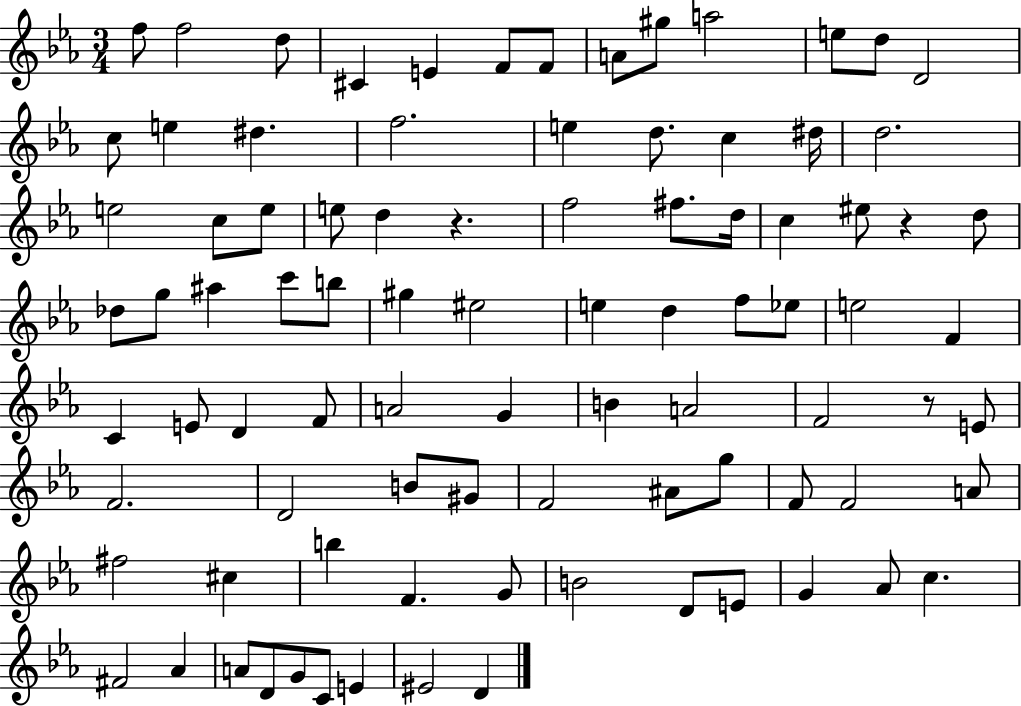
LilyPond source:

{
  \clef treble
  \numericTimeSignature
  \time 3/4
  \key ees \major
  f''8 f''2 d''8 | cis'4 e'4 f'8 f'8 | a'8 gis''8 a''2 | e''8 d''8 d'2 | \break c''8 e''4 dis''4. | f''2. | e''4 d''8. c''4 dis''16 | d''2. | \break e''2 c''8 e''8 | e''8 d''4 r4. | f''2 fis''8. d''16 | c''4 eis''8 r4 d''8 | \break des''8 g''8 ais''4 c'''8 b''8 | gis''4 eis''2 | e''4 d''4 f''8 ees''8 | e''2 f'4 | \break c'4 e'8 d'4 f'8 | a'2 g'4 | b'4 a'2 | f'2 r8 e'8 | \break f'2. | d'2 b'8 gis'8 | f'2 ais'8 g''8 | f'8 f'2 a'8 | \break fis''2 cis''4 | b''4 f'4. g'8 | b'2 d'8 e'8 | g'4 aes'8 c''4. | \break fis'2 aes'4 | a'8 d'8 g'8 c'8 e'4 | eis'2 d'4 | \bar "|."
}